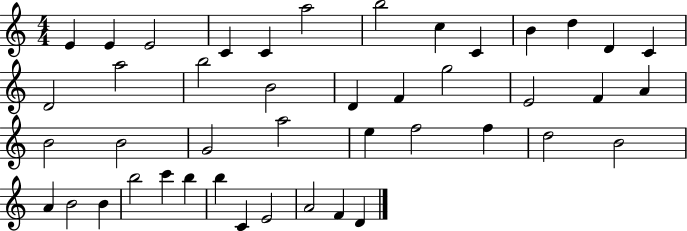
{
  \clef treble
  \numericTimeSignature
  \time 4/4
  \key c \major
  e'4 e'4 e'2 | c'4 c'4 a''2 | b''2 c''4 c'4 | b'4 d''4 d'4 c'4 | \break d'2 a''2 | b''2 b'2 | d'4 f'4 g''2 | e'2 f'4 a'4 | \break b'2 b'2 | g'2 a''2 | e''4 f''2 f''4 | d''2 b'2 | \break a'4 b'2 b'4 | b''2 c'''4 b''4 | b''4 c'4 e'2 | a'2 f'4 d'4 | \break \bar "|."
}